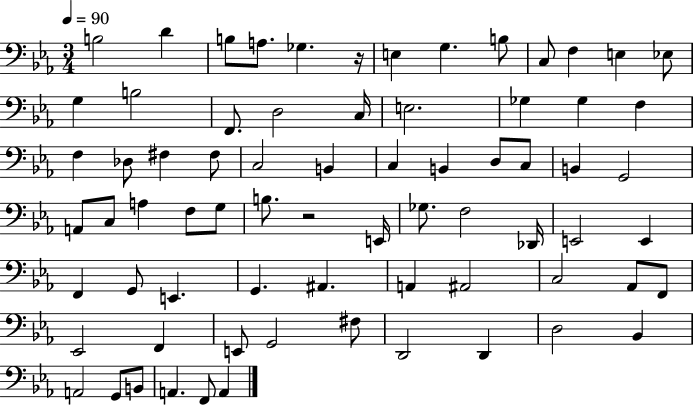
B3/h D4/q B3/e A3/e. Gb3/q. R/s E3/q G3/q. B3/e C3/e F3/q E3/q Eb3/e G3/q B3/h F2/e. D3/h C3/s E3/h. Gb3/q Gb3/q F3/q F3/q Db3/e F#3/q F#3/e C3/h B2/q C3/q B2/q D3/e C3/e B2/q G2/h A2/e C3/e A3/q F3/e G3/e B3/e. R/h E2/s Gb3/e. F3/h Db2/s E2/h E2/q F2/q G2/e E2/q. G2/q. A#2/q. A2/q A#2/h C3/h Ab2/e F2/e Eb2/h F2/q E2/e G2/h F#3/e D2/h D2/q D3/h Bb2/q A2/h G2/e B2/e A2/q. F2/e A2/q